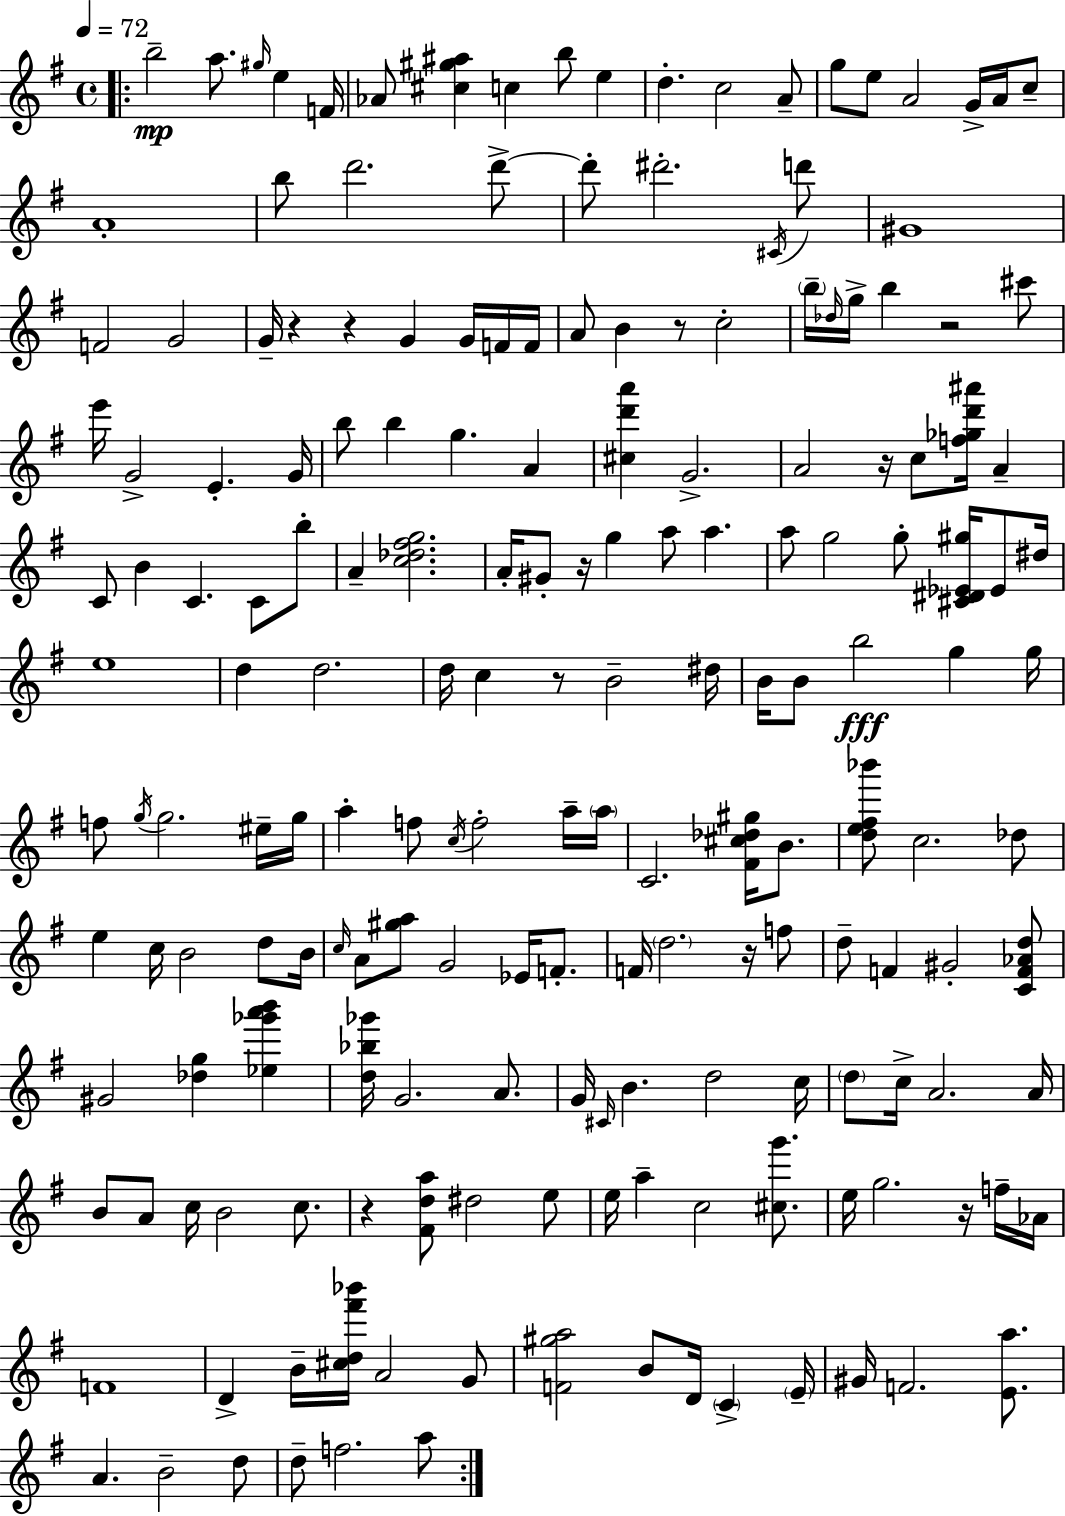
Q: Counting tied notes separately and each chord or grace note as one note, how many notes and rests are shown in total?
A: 183